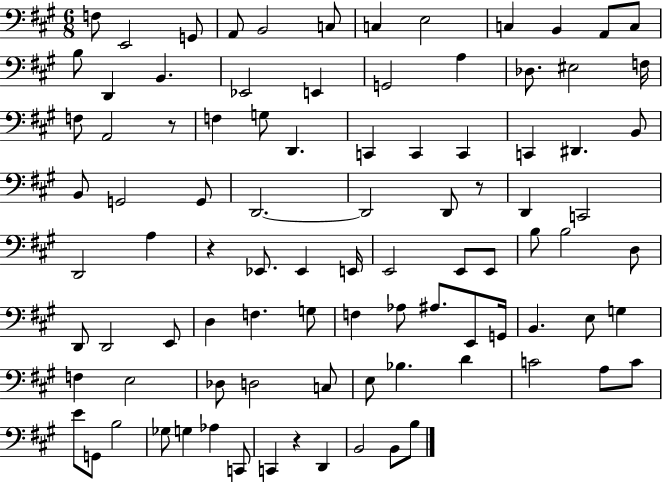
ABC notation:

X:1
T:
M:6/8
L:1/8
K:A clef=bass
=F, E,,4 =G,, | A,, B,,4 =C, | =C,2 E,4 | =C,2 B,,2 A,, =C, |
B, D,,2 B,,3 | _E,,4 =E,,2 | =G,,4 A,2 | _D,3/2 ^E,4 =F,/2 |
=F, A,,4 z | =F,2 =G, D,,3 | =C,,2 =C,,2 =C,,2 | =C,,2 ^D,,3 B,, |
B,, =G,,4 =G,, | D,,6- | D,,4 D,, z | D,,2 =C,,4 |
D,,4 A,2 | z2 _E,,3/2 _E,,2 =E,,/2 | E,,4 E,, E,, | B, B,4 D, |
D,, D,,4 E,, | D,2 =F,3 =G, | =F,2 _A, ^A,3/2 E,, =G,,/2 | B,,3 E, =G,2 |
=F,2 E,4 | _D, =D,4 =C, | E, _B,3 D2 | =C4 A, =C |
E =G,, B,4 | _G, =G,2 _A,2 =C,, | =C,,2 z2 D,,2 | B,,4 B,, B, |]